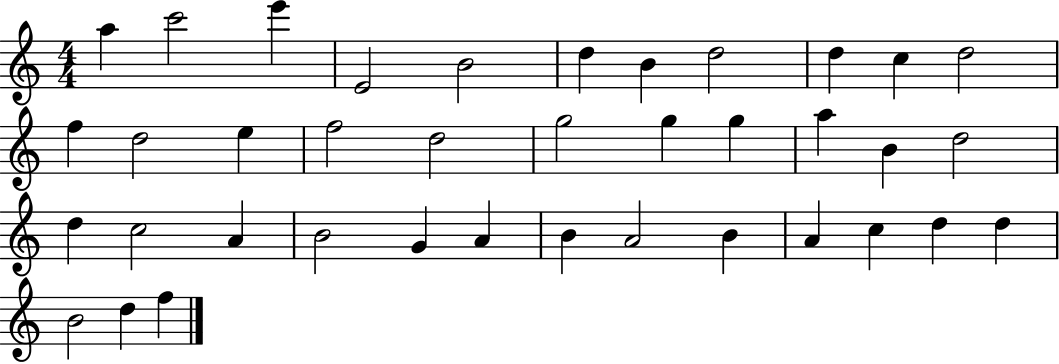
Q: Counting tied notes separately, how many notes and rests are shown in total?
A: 38